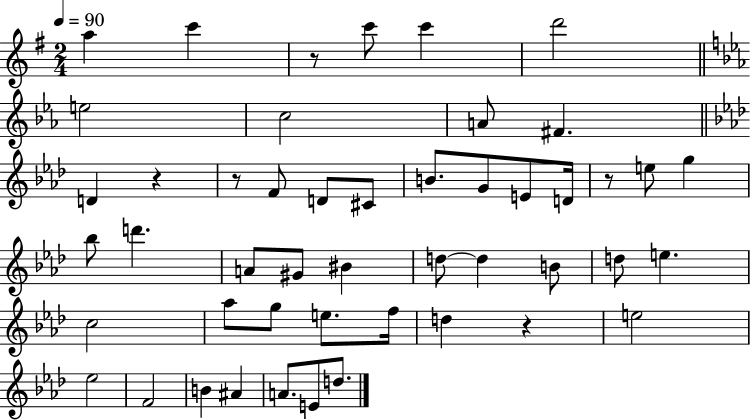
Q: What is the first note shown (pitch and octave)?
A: A5